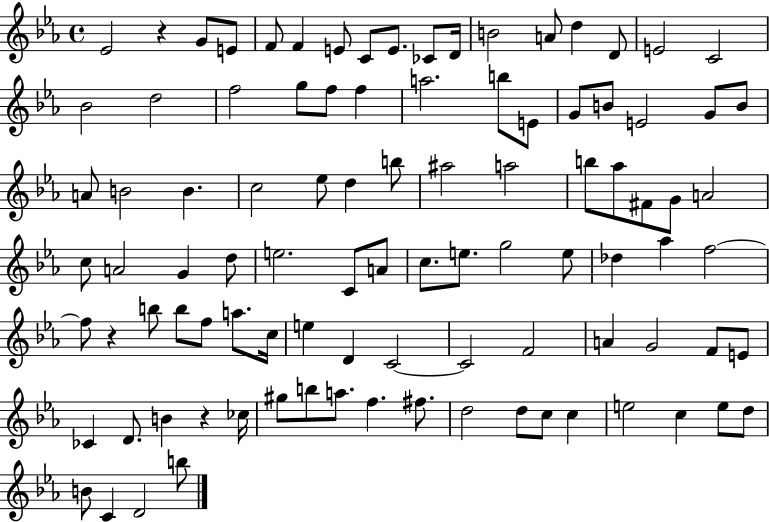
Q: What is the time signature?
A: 4/4